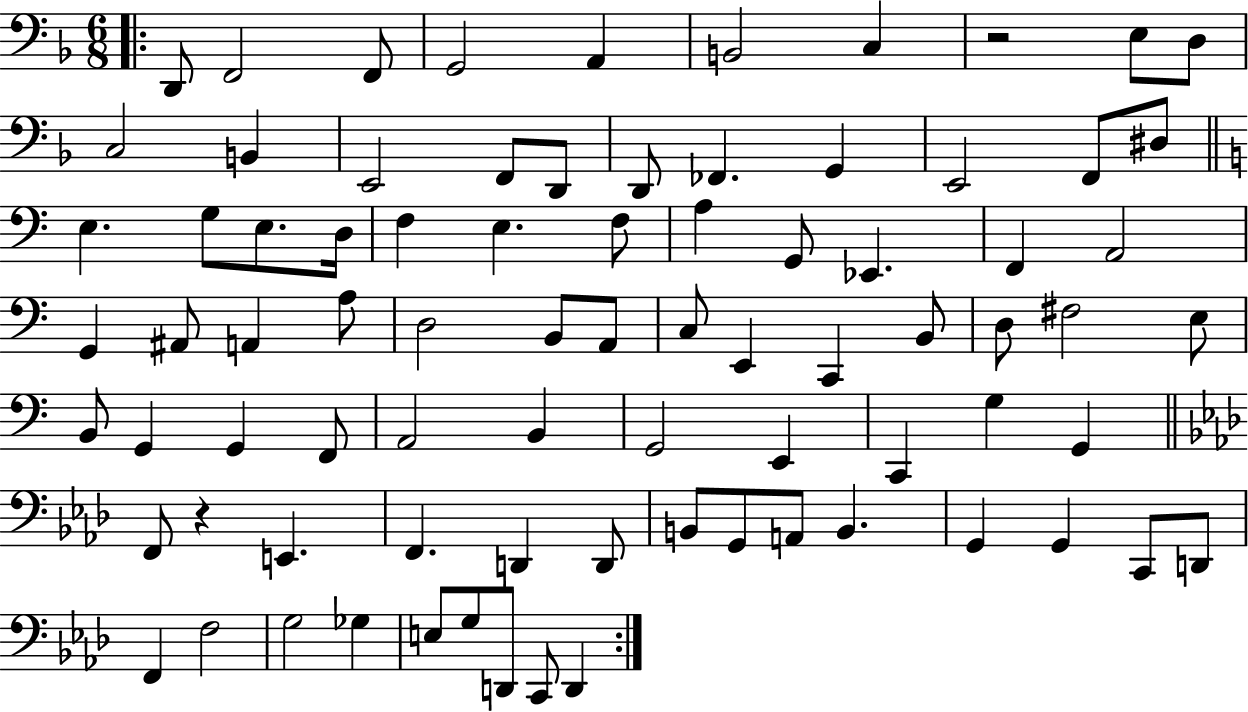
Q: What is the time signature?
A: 6/8